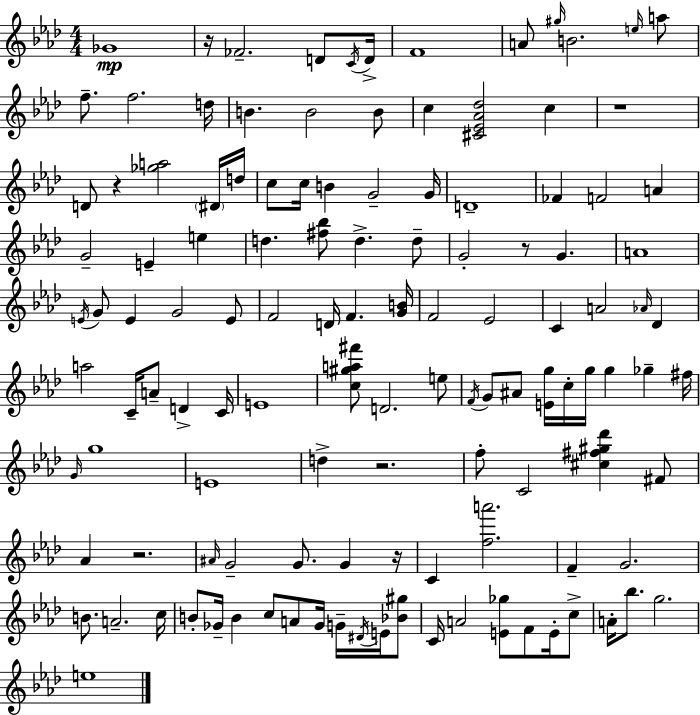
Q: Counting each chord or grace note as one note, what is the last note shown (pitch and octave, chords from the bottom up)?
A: E5